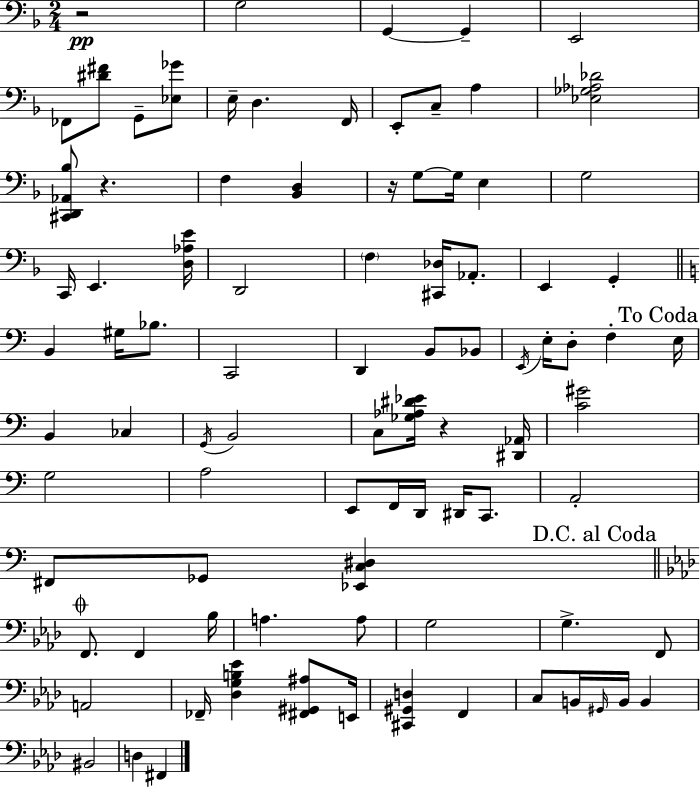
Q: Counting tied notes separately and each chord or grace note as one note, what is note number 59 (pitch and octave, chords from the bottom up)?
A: A2